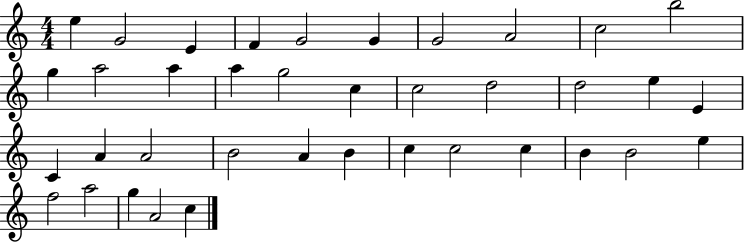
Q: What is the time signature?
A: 4/4